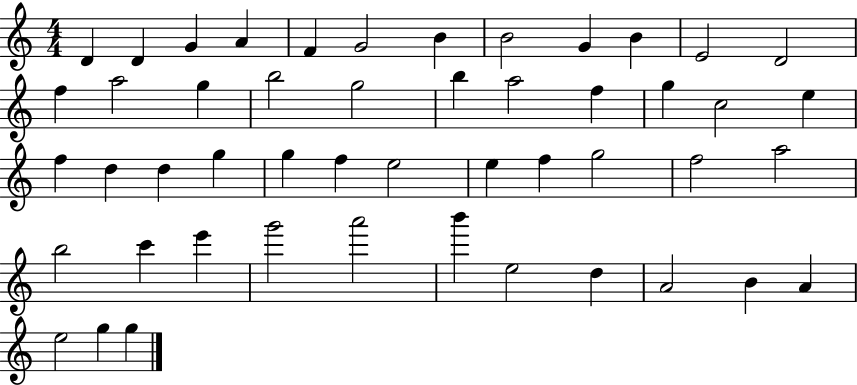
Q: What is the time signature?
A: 4/4